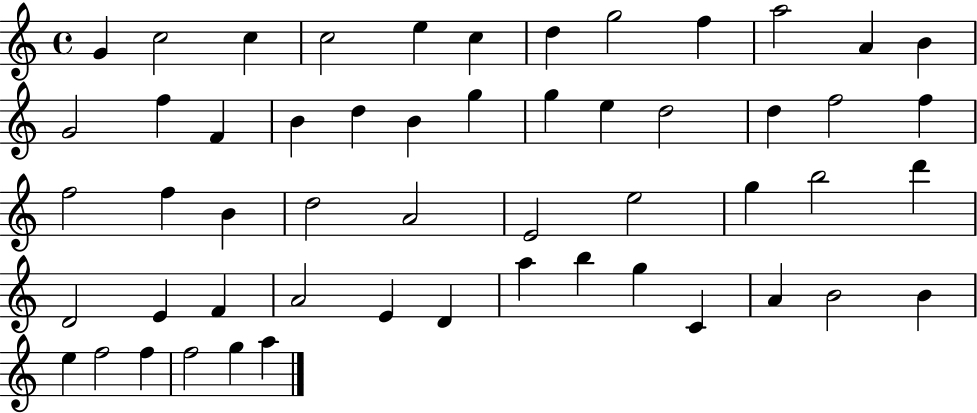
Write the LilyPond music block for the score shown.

{
  \clef treble
  \time 4/4
  \defaultTimeSignature
  \key c \major
  g'4 c''2 c''4 | c''2 e''4 c''4 | d''4 g''2 f''4 | a''2 a'4 b'4 | \break g'2 f''4 f'4 | b'4 d''4 b'4 g''4 | g''4 e''4 d''2 | d''4 f''2 f''4 | \break f''2 f''4 b'4 | d''2 a'2 | e'2 e''2 | g''4 b''2 d'''4 | \break d'2 e'4 f'4 | a'2 e'4 d'4 | a''4 b''4 g''4 c'4 | a'4 b'2 b'4 | \break e''4 f''2 f''4 | f''2 g''4 a''4 | \bar "|."
}